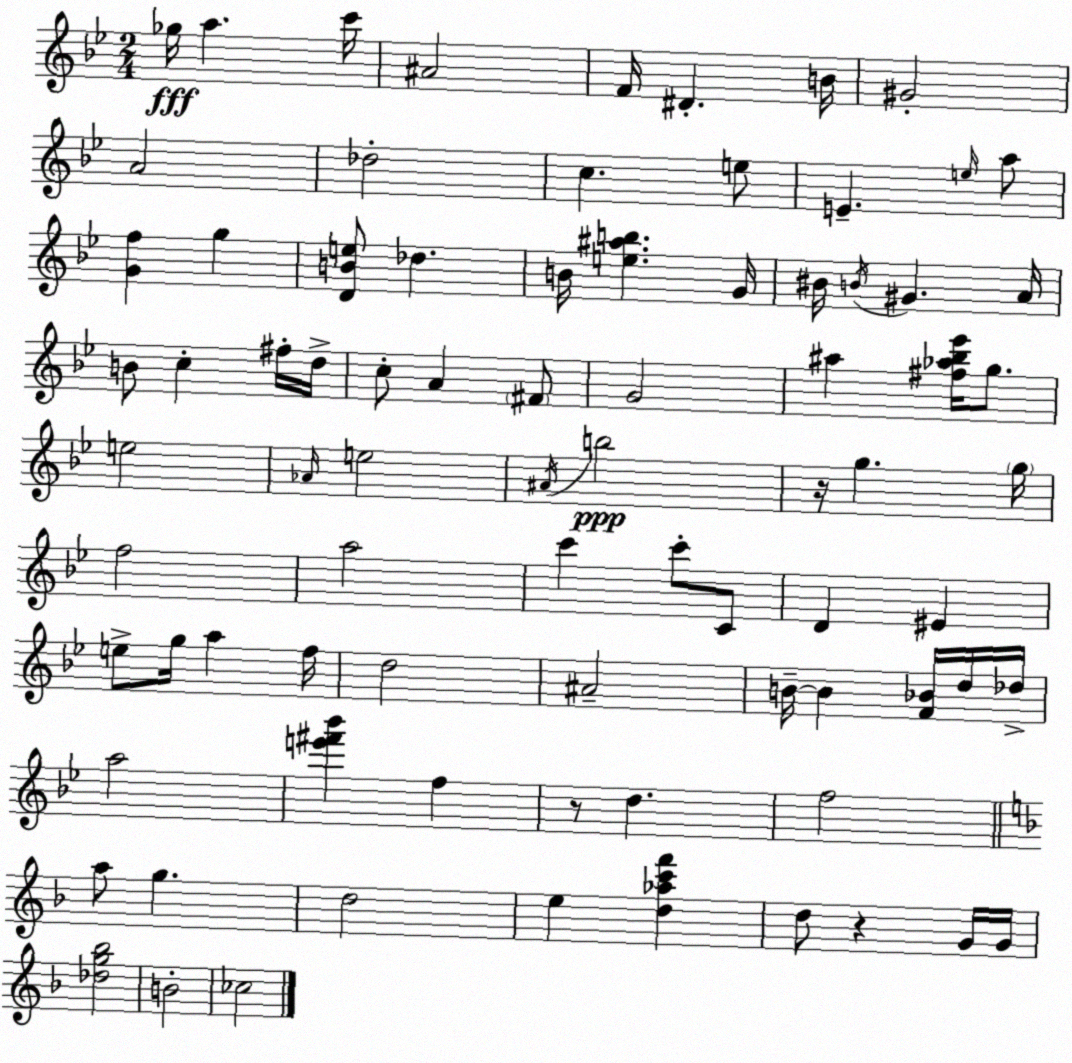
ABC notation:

X:1
T:
M:2/4
L:1/8
K:Gm
!fff!_g/2 a3 c'/2 | ^A4 | F/2 .^D3 =B/2 | .^G4 |
A4 | ._d4 | c3 =e | !tenuto!=E3 {=e/2} a |
[Gf]2 g2 | [D=B=e] _d3 | =B/2 [=e^a=b]3 G/2 | ^B/2 {/=B/2} ^G3 A/2 |
=B .c2 .^f/2 !accent!d/2 | .c A2 ^F | G4 | ^a2 [^f_abe']/2 g3/2 |
=e4 | {_A/2} =e4 | {/^A/2} !ppp!=b4 | z/2 g3 g/2 |
f4 | a4 | c'2 .c' C | D2 ^E2 |
!accent!=e g/2 a2 f/2 | d4 | !tenuto!^A4 | !tenuto!=B/2- =B2 [F_B]/2 d/2 !accent!_d/2 |
a4 | [=e'^f'b']2 =f2 | z d3 | f4 ||
K:Dm
a g3 | d4 | e2 [d_ac'f']2 | d z2 G/2 G/2 |
[_dgb]4 | .=B4 | _c4 |]